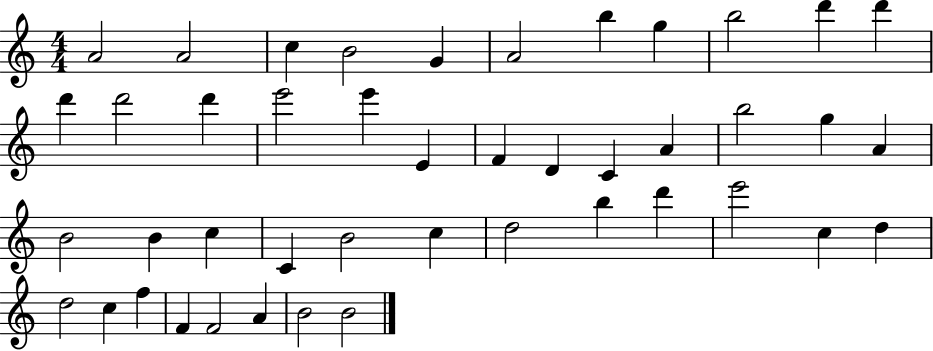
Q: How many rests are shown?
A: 0